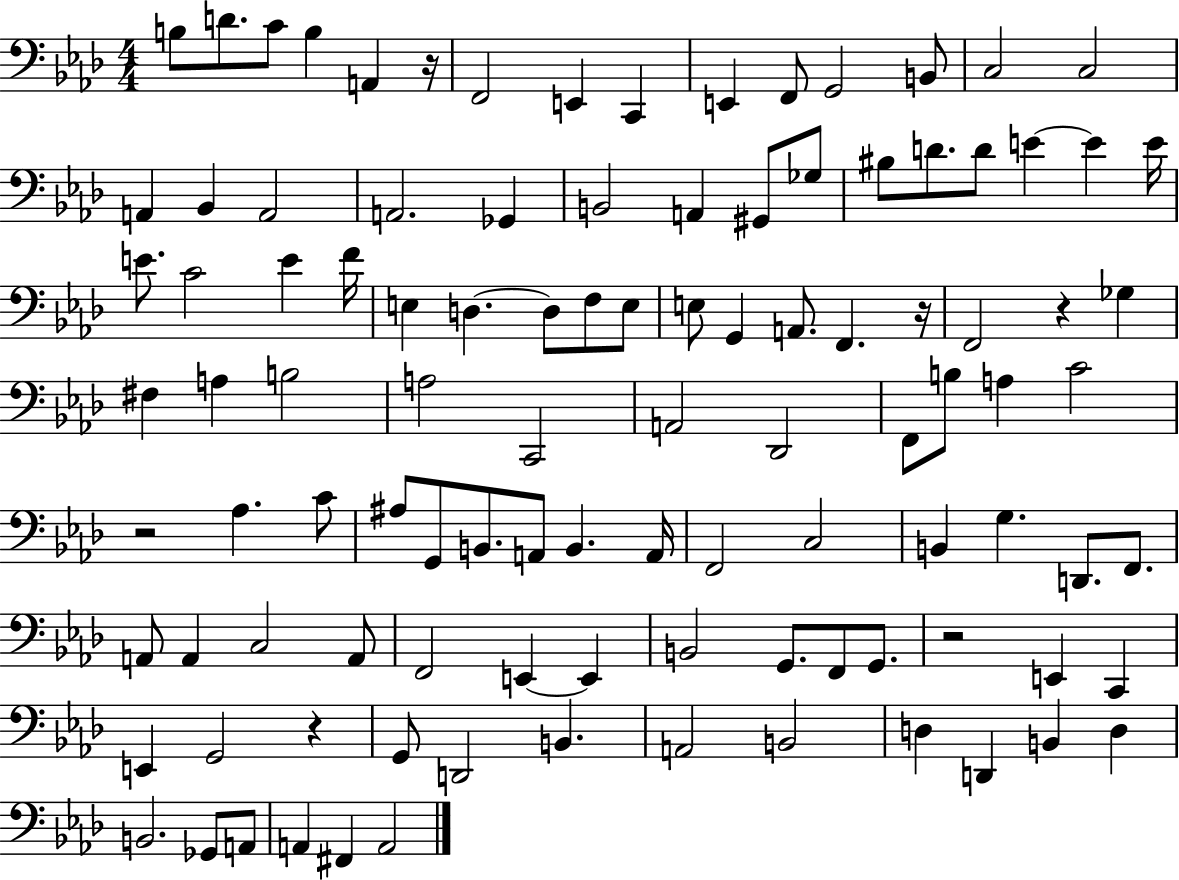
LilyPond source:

{
  \clef bass
  \numericTimeSignature
  \time 4/4
  \key aes \major
  b8 d'8. c'8 b4 a,4 r16 | f,2 e,4 c,4 | e,4 f,8 g,2 b,8 | c2 c2 | \break a,4 bes,4 a,2 | a,2. ges,4 | b,2 a,4 gis,8 ges8 | bis8 d'8. d'8 e'4~ e'4 e'16 | \break e'8. c'2 e'4 f'16 | e4 d4.~ d8 f8 e8 | e8 g,4 a,8. f,4. r16 | f,2 r4 ges4 | \break fis4 a4 b2 | a2 c,2 | a,2 des,2 | f,8 b8 a4 c'2 | \break r2 aes4. c'8 | ais8 g,8 b,8. a,8 b,4. a,16 | f,2 c2 | b,4 g4. d,8. f,8. | \break a,8 a,4 c2 a,8 | f,2 e,4~ e,4 | b,2 g,8. f,8 g,8. | r2 e,4 c,4 | \break e,4 g,2 r4 | g,8 d,2 b,4. | a,2 b,2 | d4 d,4 b,4 d4 | \break b,2. ges,8 a,8 | a,4 fis,4 a,2 | \bar "|."
}